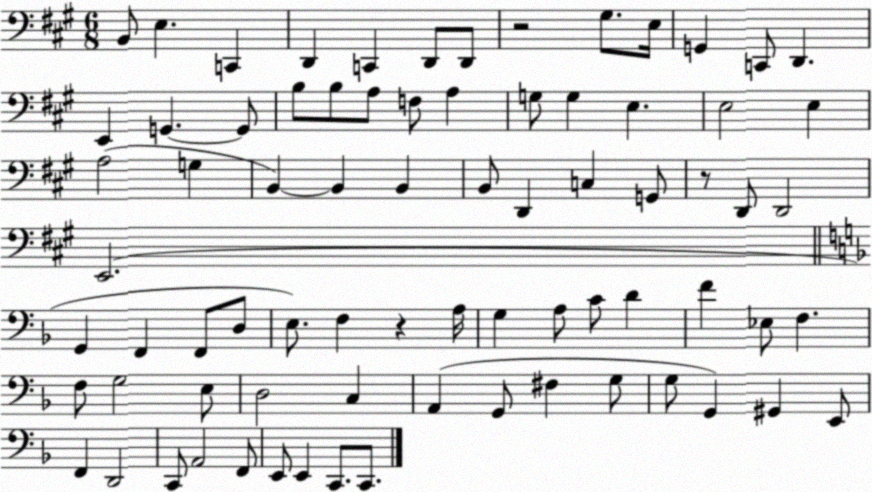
X:1
T:
M:6/8
L:1/8
K:A clef=bass
B,, E,3 =C,,2 | D,,2 =C,,2 D,, D,, | z4 G,3/2 E,/2 | =G,,2 =C,, D,,3 |
E,,2 =G,,3- =G,, | B, B, A, =F, A,2 | =G, =G,2 E,3 | E,4 E,2 |
(A,4 =G,2 | B,,2-) B,,2 B,,2 | B,, D,,2 =C,2 =G,, | z D,, D,,4 |
(E,,6 ||
K:Dm clef=bass
G,,2 F,,2 F,, D, | E,3/2) F,2 z2 A,/2 | G,2 A, C D2 | F2 _E, F,3 |
F, G,4 E, | D,4 C,2 | (A,,2 G,, ^F,2 G, | G, G,,2) ^G,,2 E,, |
F,,2 D,,4 | C,, A,,4 F,, | E,, E,,2 C,,3/2 C,,3/2 |]